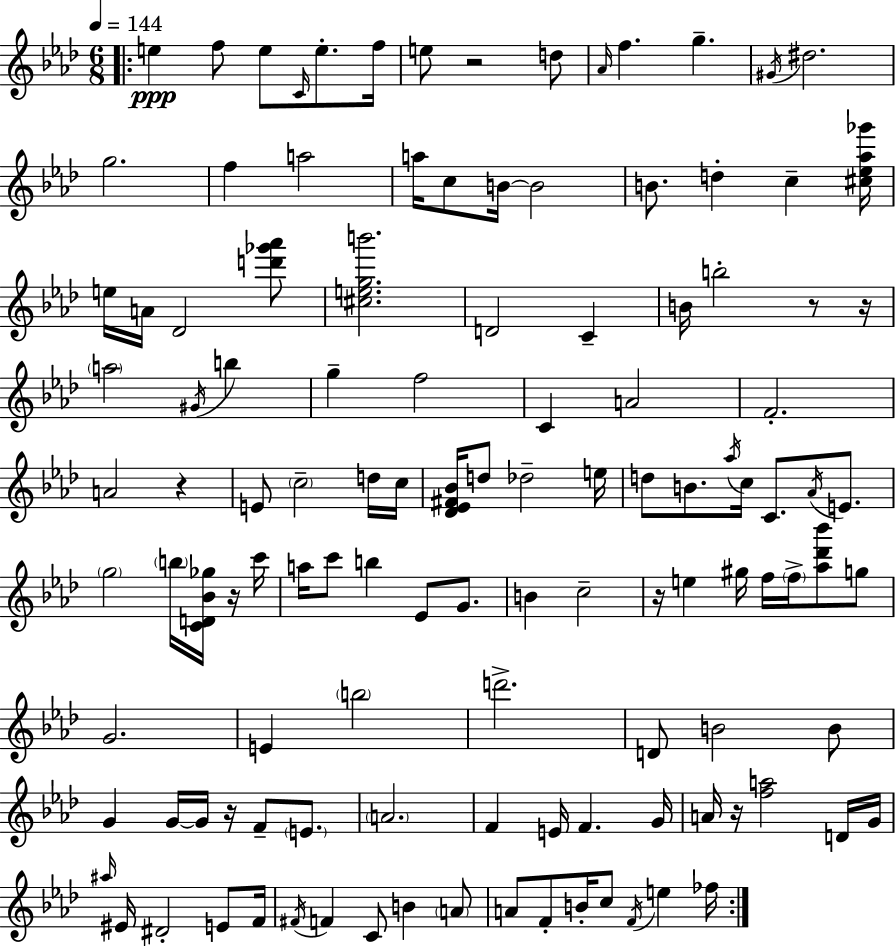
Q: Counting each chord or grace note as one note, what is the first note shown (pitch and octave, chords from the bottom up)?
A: E5